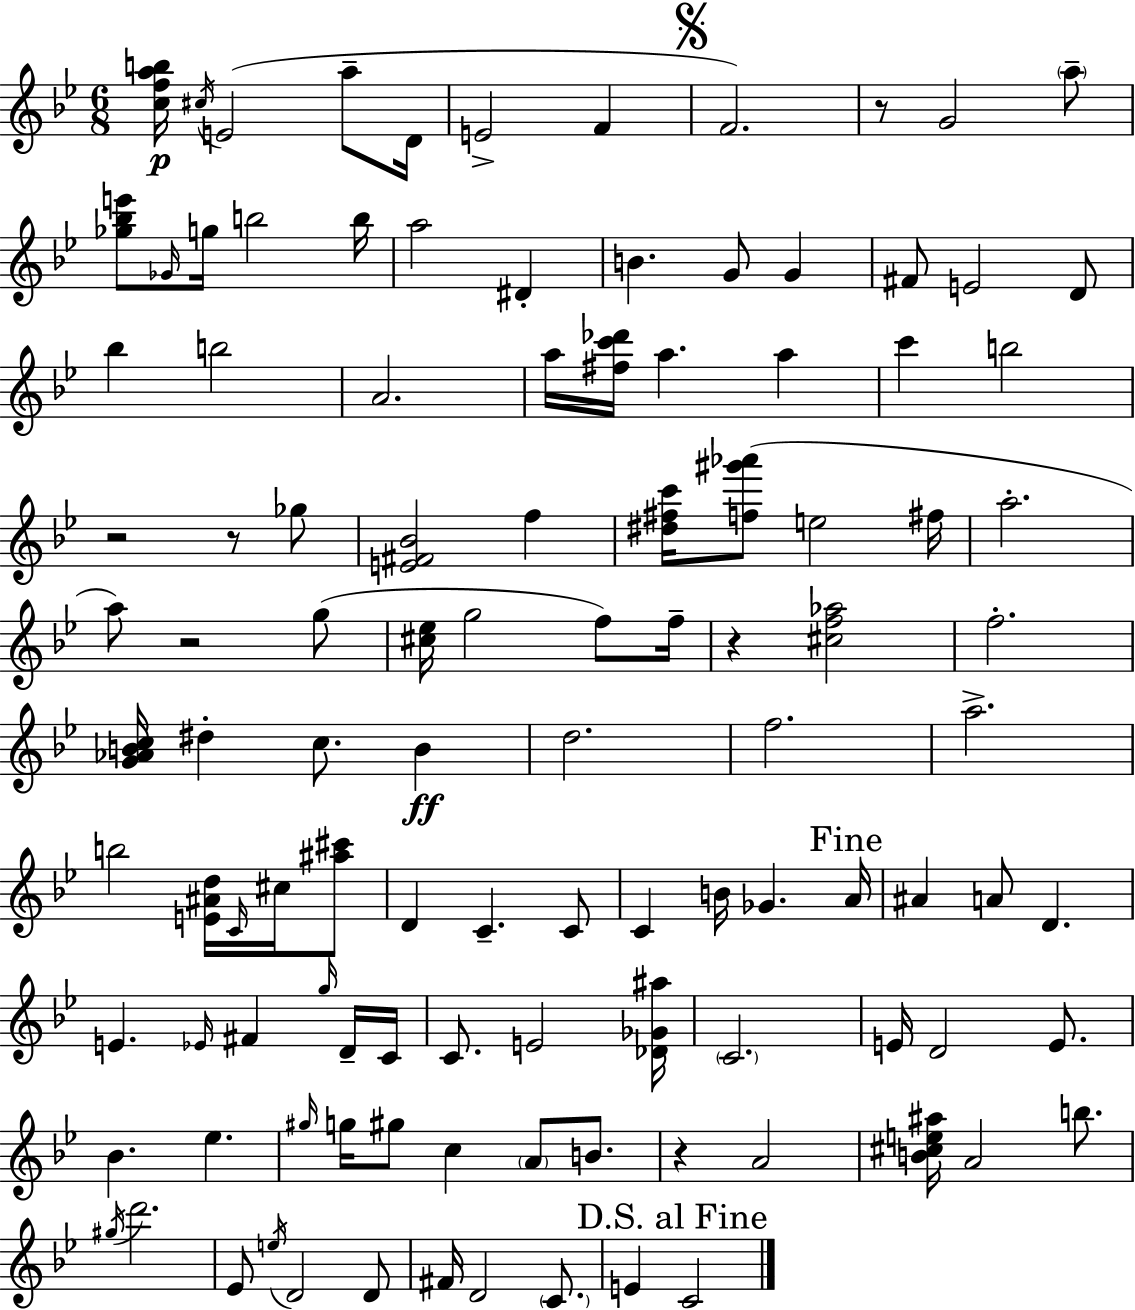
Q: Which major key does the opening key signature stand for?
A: Bb major